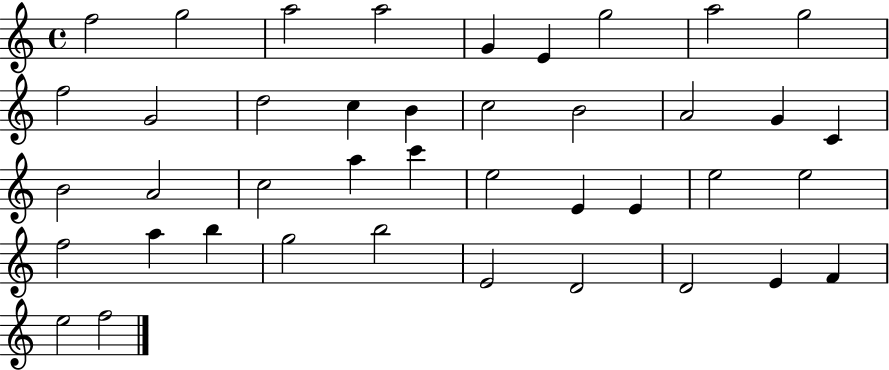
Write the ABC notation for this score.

X:1
T:
M:C
L:1/8
K:C
f4 g4 | a4 a4 | G2 E2 g4 | a4 g4 |
f4 G4 | d4 c2 B2 | c4 B4 | A4 G2 C2 |
B4 A4 | c4 a2 c'2 | e4 E2 E2 | e4 e4 |
f4 a2 b2 | g4 b4 | E4 D4 | D4 E2 F2 |
e4 f4 |]